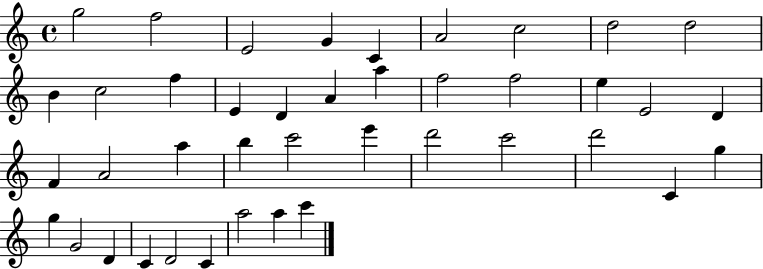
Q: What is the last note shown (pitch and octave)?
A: C6